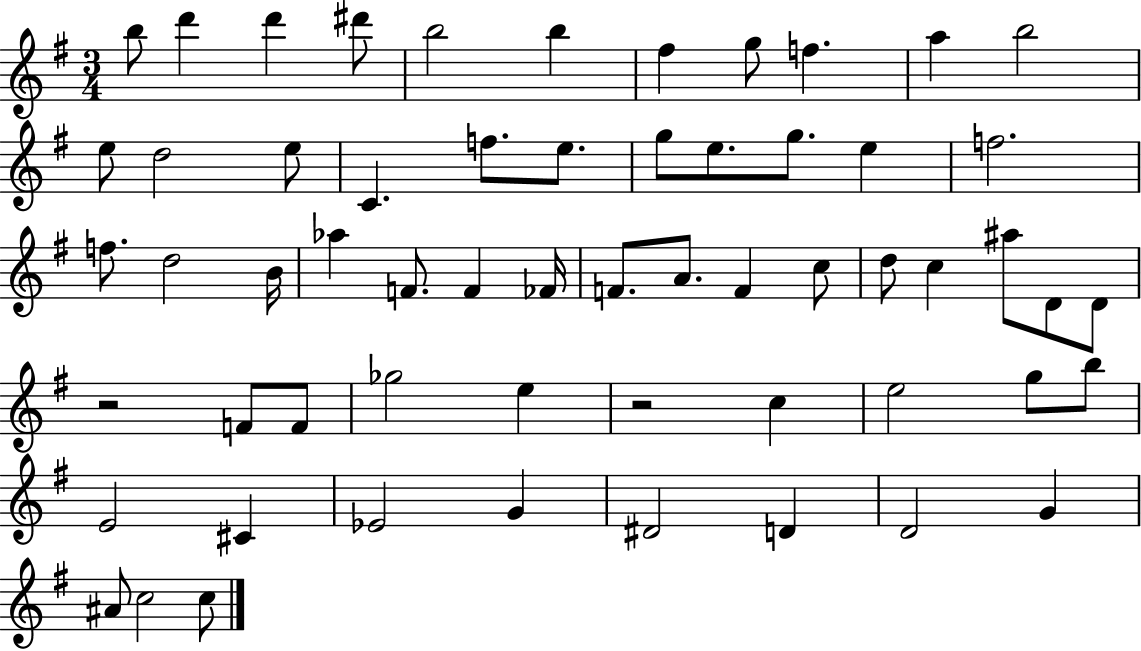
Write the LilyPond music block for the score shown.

{
  \clef treble
  \numericTimeSignature
  \time 3/4
  \key g \major
  b''8 d'''4 d'''4 dis'''8 | b''2 b''4 | fis''4 g''8 f''4. | a''4 b''2 | \break e''8 d''2 e''8 | c'4. f''8. e''8. | g''8 e''8. g''8. e''4 | f''2. | \break f''8. d''2 b'16 | aes''4 f'8. f'4 fes'16 | f'8. a'8. f'4 c''8 | d''8 c''4 ais''8 d'8 d'8 | \break r2 f'8 f'8 | ges''2 e''4 | r2 c''4 | e''2 g''8 b''8 | \break e'2 cis'4 | ees'2 g'4 | dis'2 d'4 | d'2 g'4 | \break ais'8 c''2 c''8 | \bar "|."
}